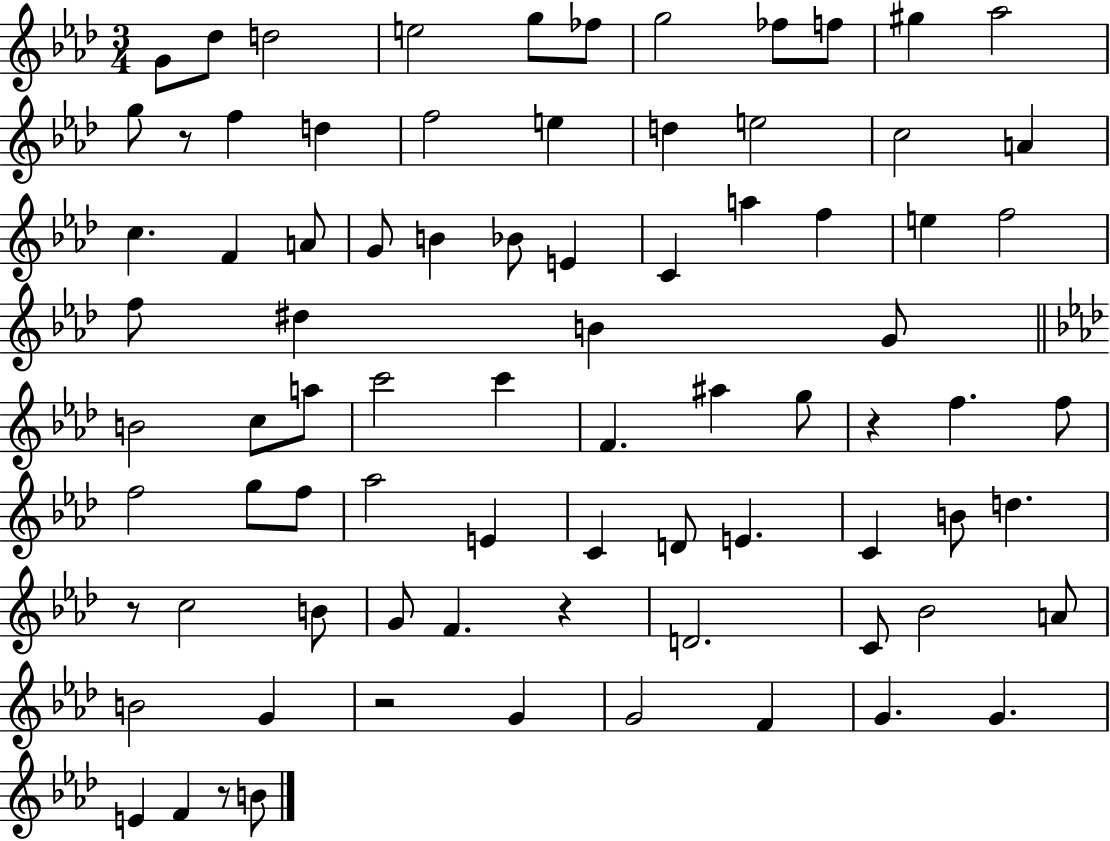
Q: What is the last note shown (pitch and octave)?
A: B4